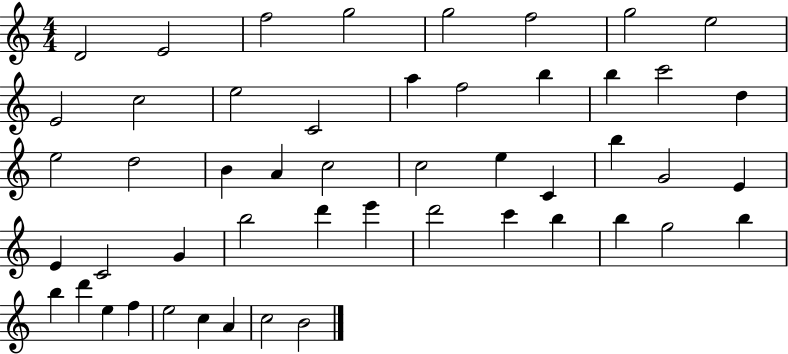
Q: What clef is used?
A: treble